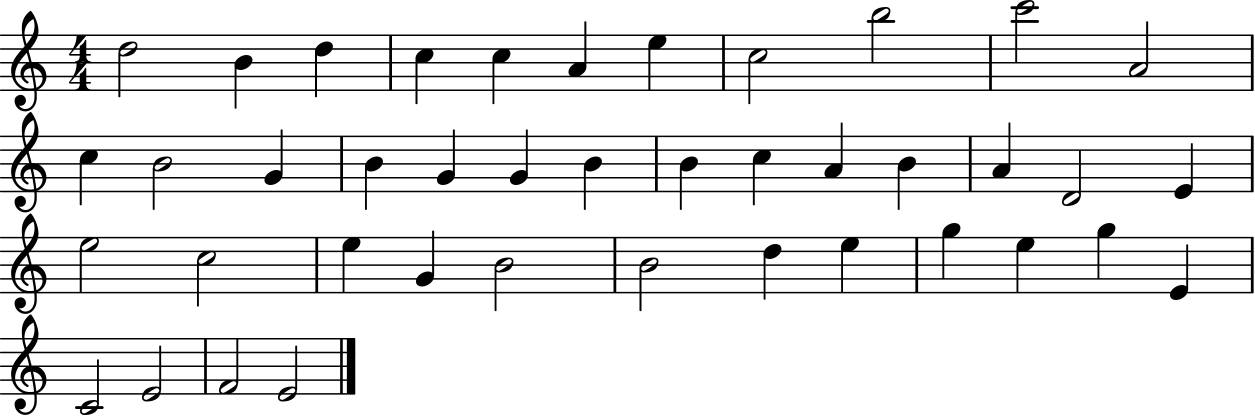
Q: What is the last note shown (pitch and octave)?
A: E4